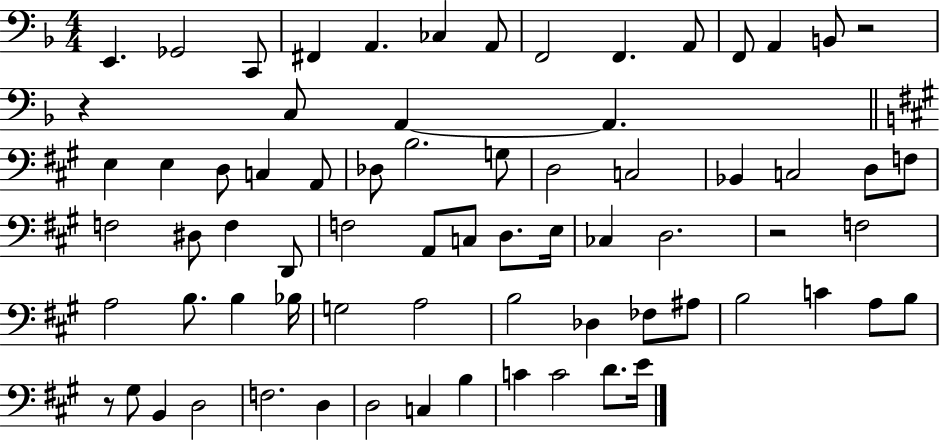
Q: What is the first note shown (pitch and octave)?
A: E2